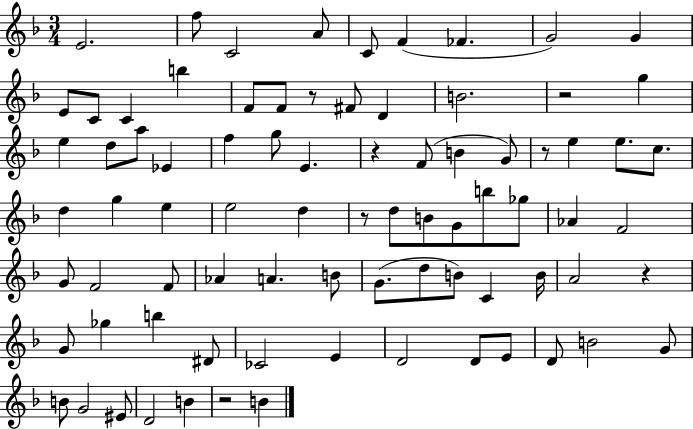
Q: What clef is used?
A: treble